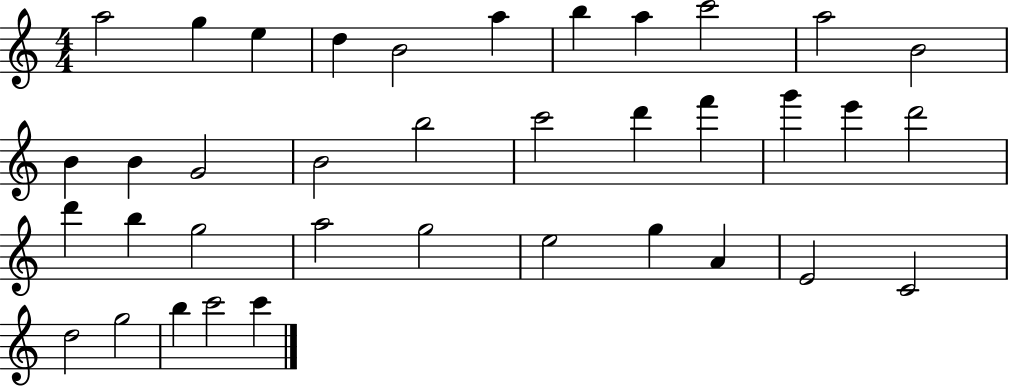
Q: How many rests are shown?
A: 0